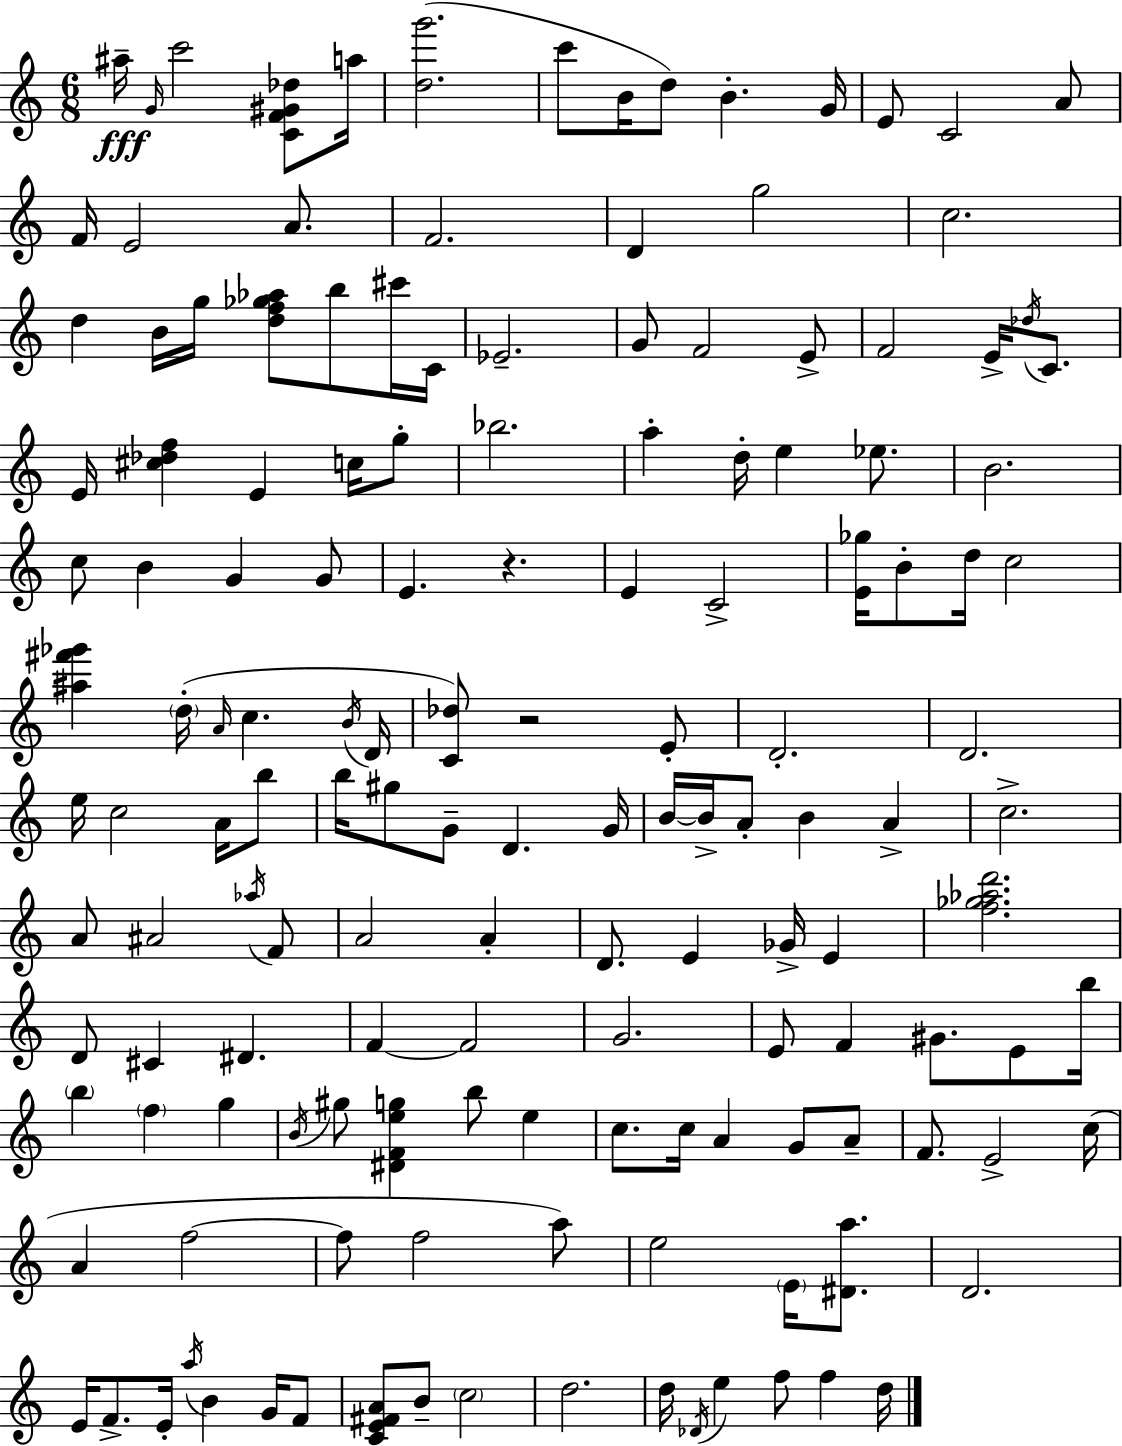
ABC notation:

X:1
T:
M:6/8
L:1/8
K:Am
!fff!!tenuto!^a/2 {G/2} c'4 [CF^G_d] =a/2 | ([dg']6 | c' B/2 d) .B3 G/2 | E C4 A |
F/2 E4 A3/2 | F6 | D2 g4 | c6 |
d2 B/2 g/2 [df_g_a] b ^c'/2 =C/2 | !tenuto!_E6 | G F4 !accent!E | F4 !accent!E/2 {/_d/2} C3/2 |
E/2 [^c_df]2 E2 =c/2 .g | _b6 | .a2 .d/2 e2 _e3/2 | B6 |
c B2 G2 G | E3 z3 | E2 !accent!C4 | [E_g]/2 .B d/2 c4 |
[^a^f'_g']2 (.d/2 {=A/2} c3 {/B/2} D/2 | [C_d]) z4 .E | .D6 | D6 |
e/2 c4 A/2 b | b/2 ^g !tenuto!=G D3 =G/2 | B/2- !accent!B/2 .A B2 !accent!A2 | !accent!c6 |
A ^A4 {/_a/2} F | A4 .A2 | D3/2 E2 !accent!_G/2 E2 | [f_g_ad']6 |
D ^C2 ^D3 | F2- F4 | G6 | E F2 ^G3/2 E b/2 |
b2 f2 g2 | {/B/2} ^g [^DFe=g]2 b e2 | c3/2 c/2 A2 G !tenuto!A | F3/2 !accent!E4 (c/2 |
A2 f4- | f f4 a) | e4 E/2 [^Da]3/2 | D6 |
E/2 !accent!F3/2 .E/2 {/a/2} B2 G/2 F | [CE^FA] !tenuto!B c4 | d6 | d/2 {/_D/2} e2 f f2 =d/2 |]